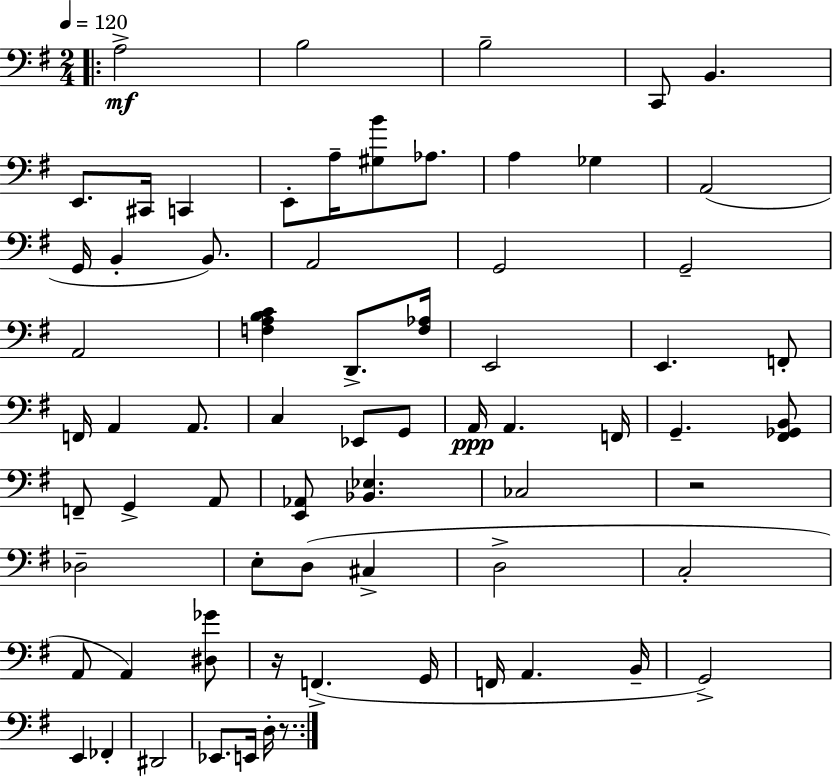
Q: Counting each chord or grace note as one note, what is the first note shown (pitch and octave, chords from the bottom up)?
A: A3